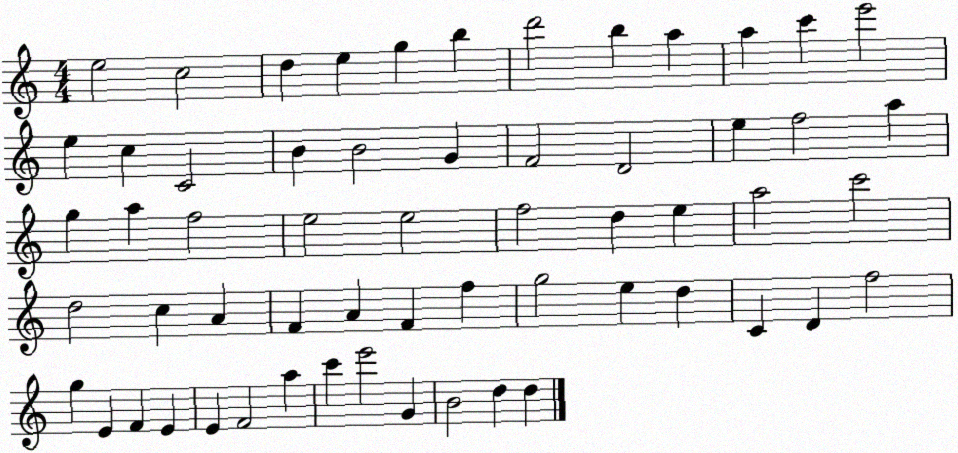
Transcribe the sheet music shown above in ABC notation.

X:1
T:
M:4/4
L:1/8
K:C
e4 c4 | d2 e2 g2 b2 | d'4 b2 a2 | a2 c'2 e'4 |
e2 c2 C4 | B2 B4 G2 | F4 D4 | e2 f4 a2 |
g2 a2 f4 | e4 e4 | f4 d2 e2 | a4 c'4 |
d4 c2 A2 | F2 A2 F2 f2 | g4 e2 d2 | C2 D2 f4 |
g2 E2 F2 E2 | E2 F4 a2 | c'2 e'4 G2 | B4 d2 d2 |]